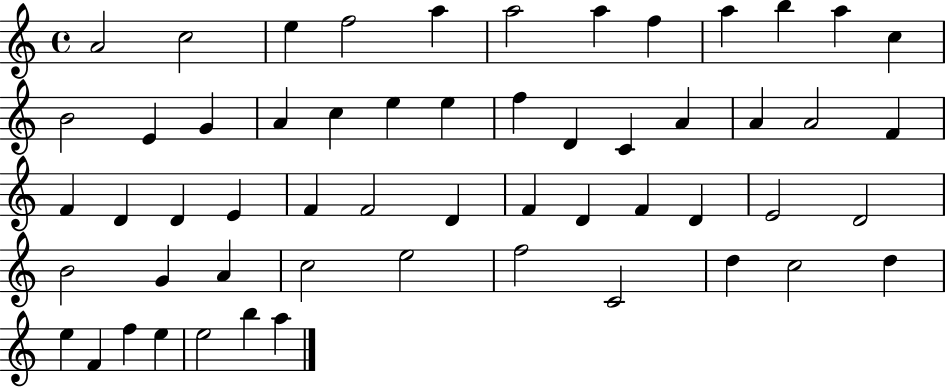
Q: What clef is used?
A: treble